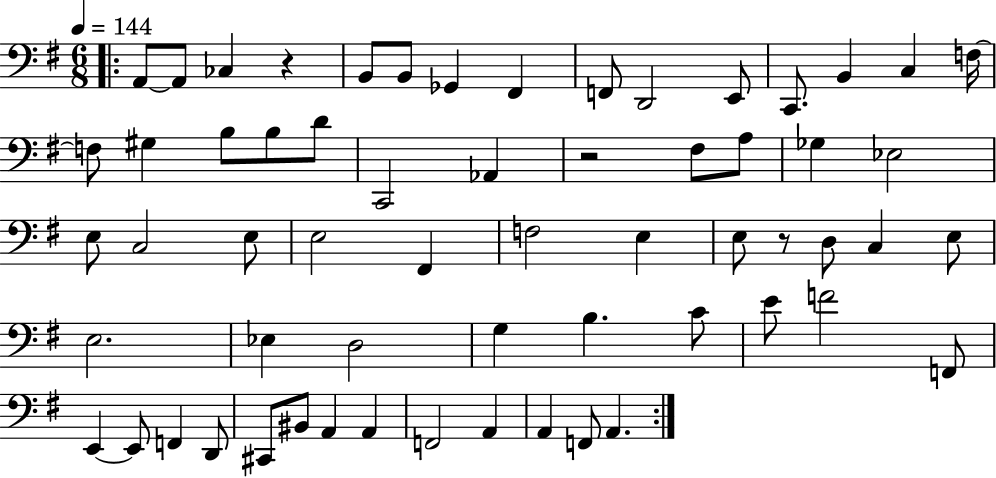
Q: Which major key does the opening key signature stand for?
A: G major